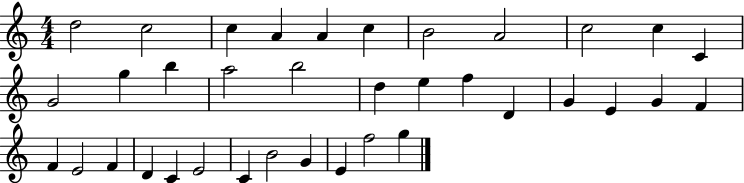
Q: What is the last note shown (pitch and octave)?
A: G5